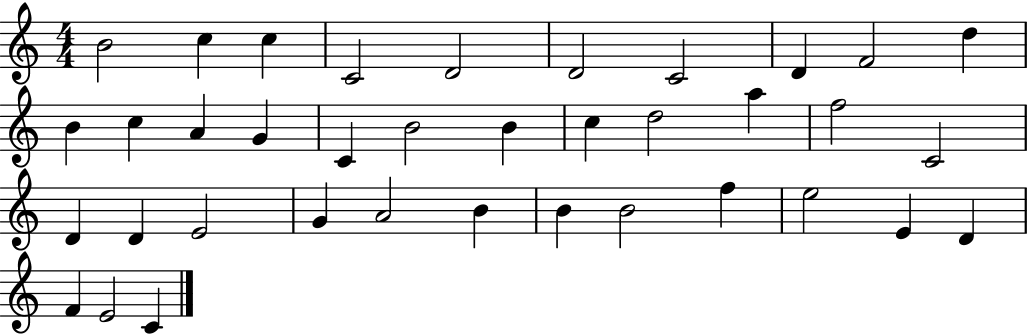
{
  \clef treble
  \numericTimeSignature
  \time 4/4
  \key c \major
  b'2 c''4 c''4 | c'2 d'2 | d'2 c'2 | d'4 f'2 d''4 | \break b'4 c''4 a'4 g'4 | c'4 b'2 b'4 | c''4 d''2 a''4 | f''2 c'2 | \break d'4 d'4 e'2 | g'4 a'2 b'4 | b'4 b'2 f''4 | e''2 e'4 d'4 | \break f'4 e'2 c'4 | \bar "|."
}